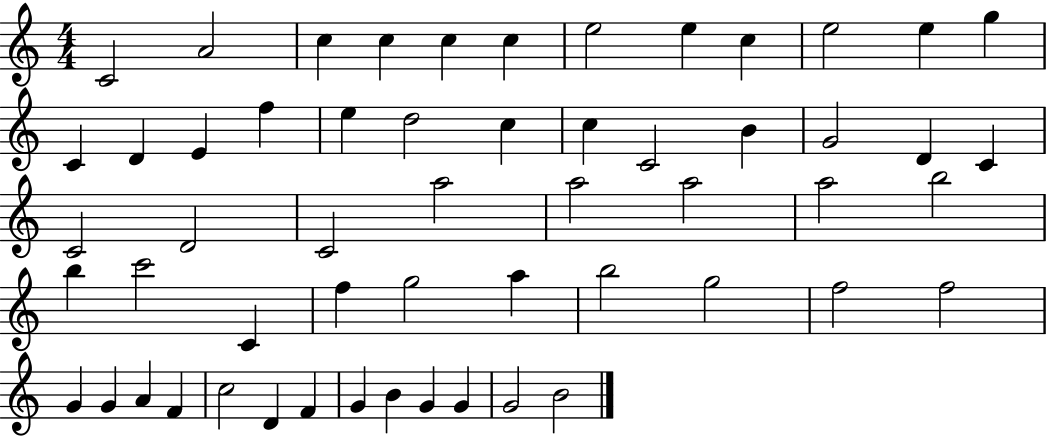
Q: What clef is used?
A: treble